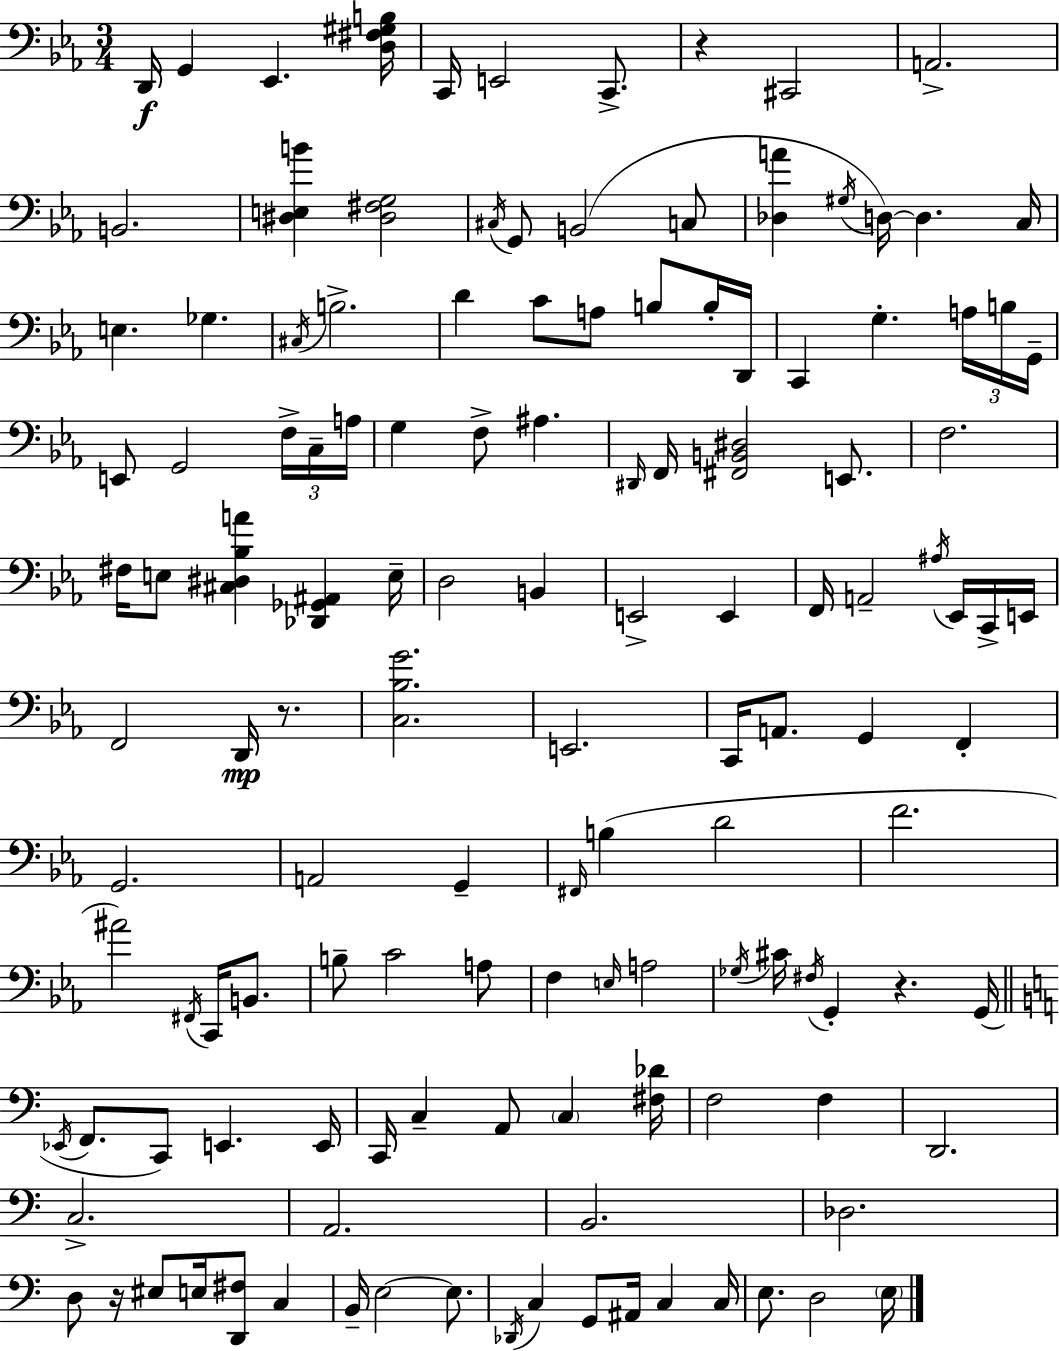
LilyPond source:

{
  \clef bass
  \numericTimeSignature
  \time 3/4
  \key c \minor
  d,16\f g,4 ees,4. <d fis gis b>16 | c,16 e,2 c,8.-> | r4 cis,2 | a,2.-> | \break b,2. | <dis e b'>4 <dis fis g>2 | \acciaccatura { cis16 } g,8 b,2( c8 | <des a'>4 \acciaccatura { gis16 } d16~) d4. c16 | \break e4. ges4. | \acciaccatura { cis16 } b2.-> | d'4 c'8 a8 b8 b16-. d,16 | c,4 g4.-. \tuplet 3/2 { a16 b16 g,16-- } | \break e,8 g,2 \tuplet 3/2 { f16-> c16-- a16 } | g4 f8-> ais4. | \grace { dis,16 } f,16 <fis, b, dis>2 e,8. | f2. | \break fis16 e8 <cis dis bes a'>4 <des, ges, ais,>4 e16-- | d2 b,4 | e,2-> e,4 | f,16 a,2-- \acciaccatura { ais16 } ees,16 c,16-> e,16 | \break f,2 d,16\mp r8. | <c bes g'>2. | e,2. | c,16 a,8. g,4 f,4-. | \break g,2. | a,2 g,4-- | \grace { fis,16 } b4( d'2 | f'2. | \break ais'2) \acciaccatura { fis,16 } c,16 b,8. | b8-- c'2 a8 | f4 \grace { e16 } a2 | \acciaccatura { ges16 } cis'16 \acciaccatura { fis16 } g,4-. r4. g,16( | \break \bar "||" \break \key c \major \acciaccatura { ees,16 } f,8. c,8) e,4. e,16 | c,16 c4-- a,8 \parenthesize c4 <fis des'>16 | f2 f4 | d,2. | \break c2.-> | a,2. | b,2. | des2. | \break d8 r16 eis8 e16 <d, fis>8 c4 | b,16-- e2~ e8. | \acciaccatura { des,16 } c4 g,8 ais,16 c4 c16 | e8. d2 \parenthesize e16 | \break \bar "|."
}